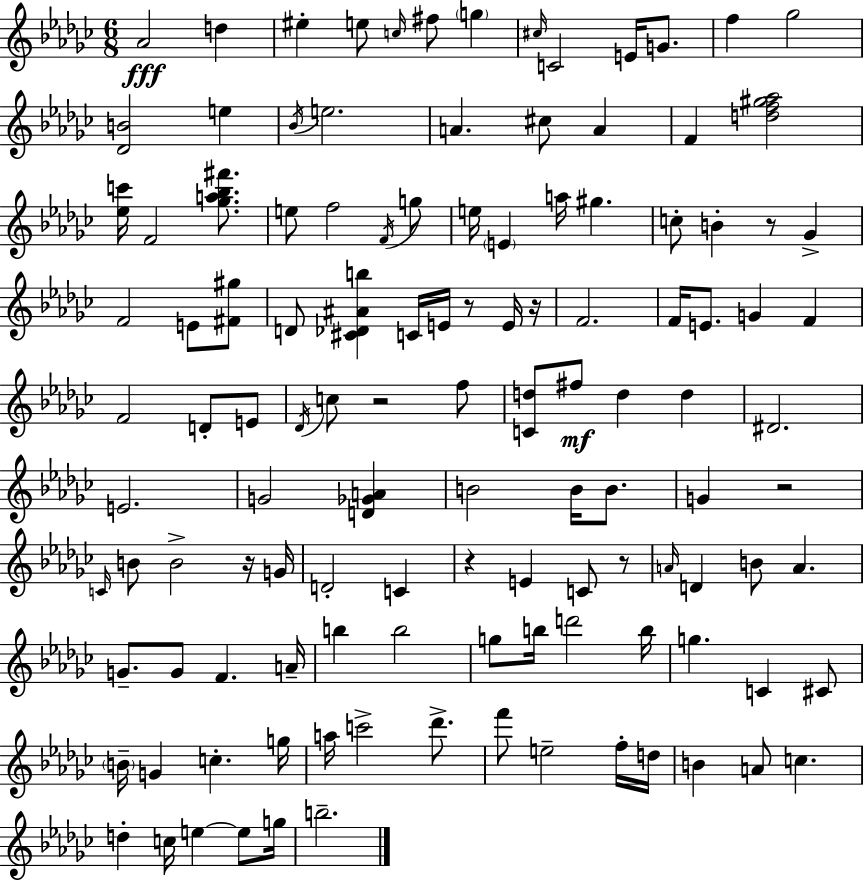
Ab4/h D5/q E#5/q E5/e {C5/s} F#5/e G5/q {C#5/s} C4/h E4/s G4/e. F5/q Gb5/h [Db4,B4]/h E5/q {Bb4/s} E5/h. A4/q. C#5/e A4/q F4/q [D5,F5,G#5,Ab5]/h [Eb5,C6]/s F4/h [Gb5,A5,Bb5,F#6]/e. E5/e F5/h {F4/s} G5/e E5/s E4/q A5/s G#5/q. C5/e B4/q R/e Gb4/q F4/h E4/e [F#4,G#5]/e D4/e [C#4,Db4,A#4,B5]/q C4/s E4/s R/e E4/s R/s F4/h. F4/s E4/e. G4/q F4/q F4/h D4/e E4/e {Db4/s} C5/e R/h F5/e [C4,D5]/e F#5/e D5/q D5/q D#4/h. E4/h. G4/h [D4,Gb4,A4]/q B4/h B4/s B4/e. G4/q R/h {C4/s} B4/e B4/h R/s G4/s D4/h C4/q R/q E4/q C4/e R/e {A4/s} D4/q B4/e A4/q. G4/e. G4/e F4/q. A4/s B5/q B5/h G5/e B5/s D6/h B5/s G5/q. C4/q C#4/e B4/s G4/q C5/q. G5/s A5/s C6/h Db6/e. F6/e E5/h F5/s D5/s B4/q A4/e C5/q. D5/q C5/s E5/q E5/e G5/s B5/h.